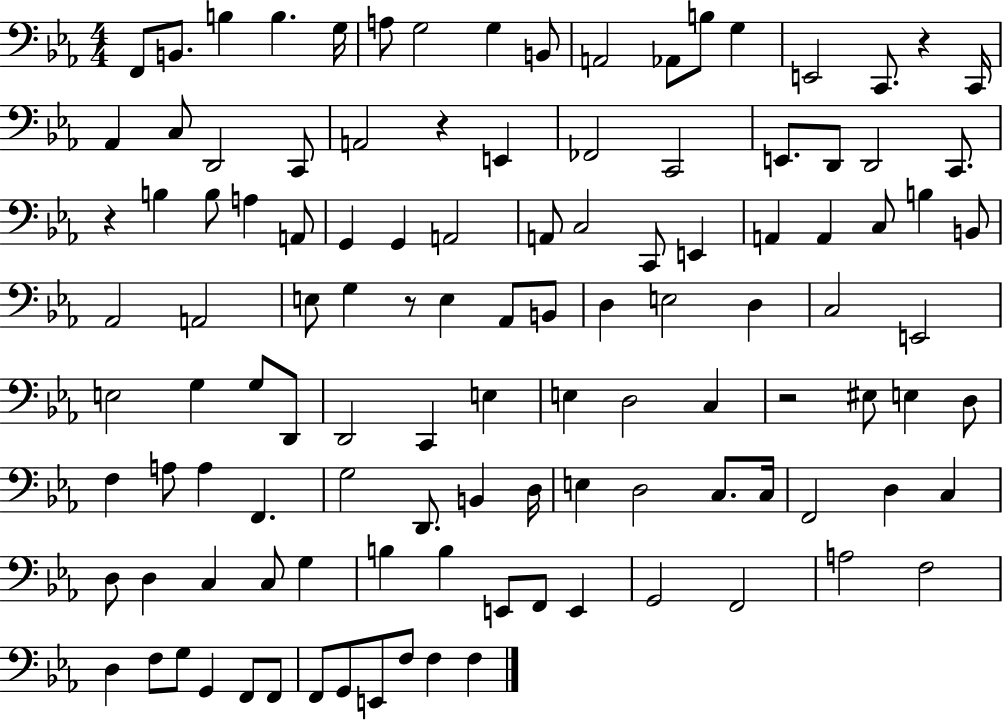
{
  \clef bass
  \numericTimeSignature
  \time 4/4
  \key ees \major
  f,8 b,8. b4 b4. g16 | a8 g2 g4 b,8 | a,2 aes,8 b8 g4 | e,2 c,8. r4 c,16 | \break aes,4 c8 d,2 c,8 | a,2 r4 e,4 | fes,2 c,2 | e,8. d,8 d,2 c,8. | \break r4 b4 b8 a4 a,8 | g,4 g,4 a,2 | a,8 c2 c,8 e,4 | a,4 a,4 c8 b4 b,8 | \break aes,2 a,2 | e8 g4 r8 e4 aes,8 b,8 | d4 e2 d4 | c2 e,2 | \break e2 g4 g8 d,8 | d,2 c,4 e4 | e4 d2 c4 | r2 eis8 e4 d8 | \break f4 a8 a4 f,4. | g2 d,8. b,4 d16 | e4 d2 c8. c16 | f,2 d4 c4 | \break d8 d4 c4 c8 g4 | b4 b4 e,8 f,8 e,4 | g,2 f,2 | a2 f2 | \break d4 f8 g8 g,4 f,8 f,8 | f,8 g,8 e,8 f8 f4 f4 | \bar "|."
}